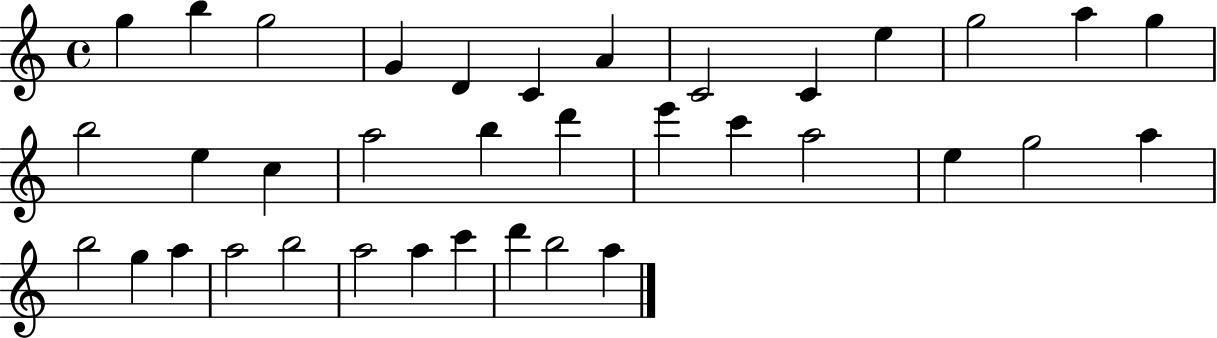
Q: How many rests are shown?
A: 0